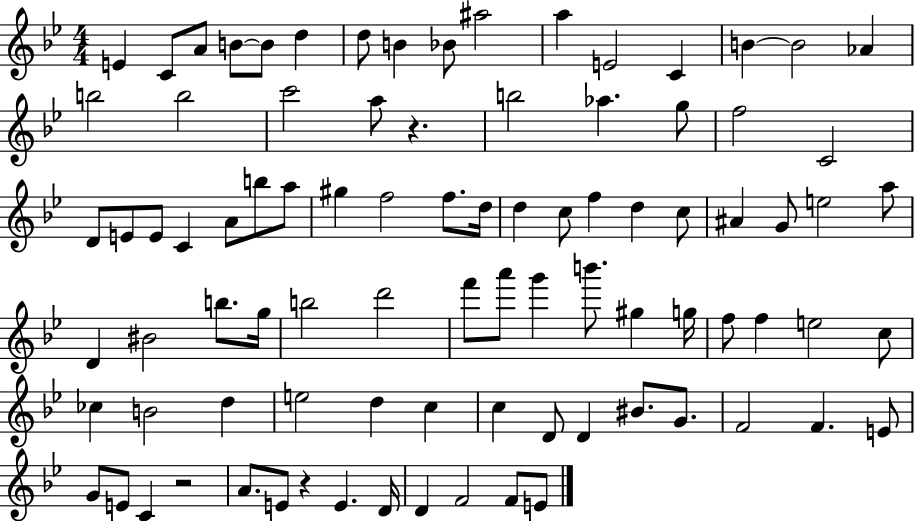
{
  \clef treble
  \numericTimeSignature
  \time 4/4
  \key bes \major
  e'4 c'8 a'8 b'8~ b'8 d''4 | d''8 b'4 bes'8 ais''2 | a''4 e'2 c'4 | b'4~ b'2 aes'4 | \break b''2 b''2 | c'''2 a''8 r4. | b''2 aes''4. g''8 | f''2 c'2 | \break d'8 e'8 e'8 c'4 a'8 b''8 a''8 | gis''4 f''2 f''8. d''16 | d''4 c''8 f''4 d''4 c''8 | ais'4 g'8 e''2 a''8 | \break d'4 bis'2 b''8. g''16 | b''2 d'''2 | f'''8 a'''8 g'''4 b'''8. gis''4 g''16 | f''8 f''4 e''2 c''8 | \break ces''4 b'2 d''4 | e''2 d''4 c''4 | c''4 d'8 d'4 bis'8. g'8. | f'2 f'4. e'8 | \break g'8 e'8 c'4 r2 | a'8. e'8 r4 e'4. d'16 | d'4 f'2 f'8 e'8 | \bar "|."
}